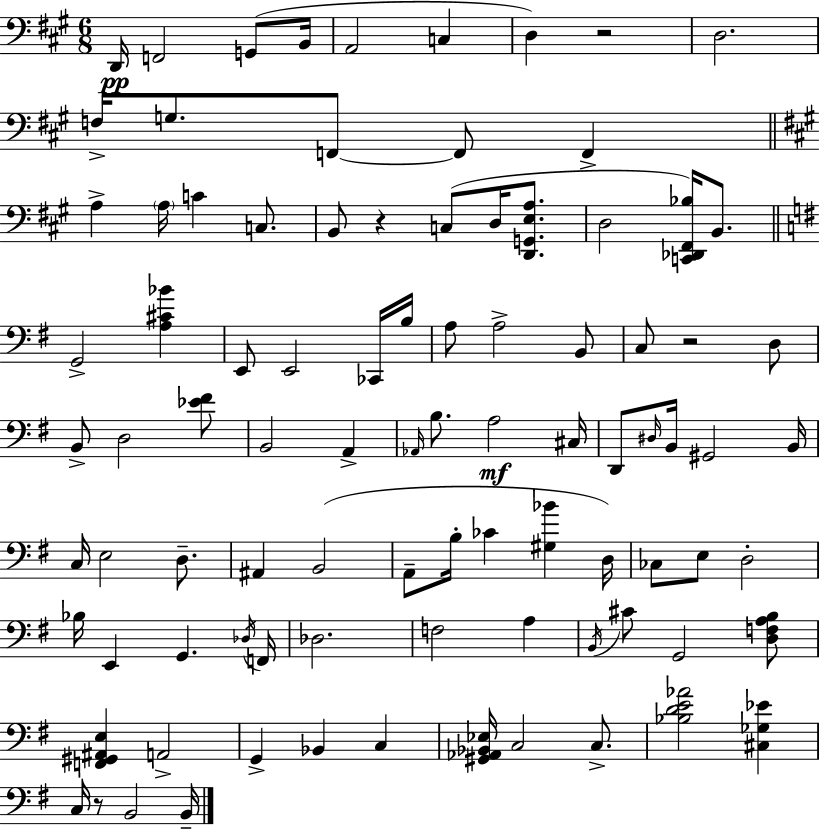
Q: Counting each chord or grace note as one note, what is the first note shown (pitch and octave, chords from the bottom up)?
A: D2